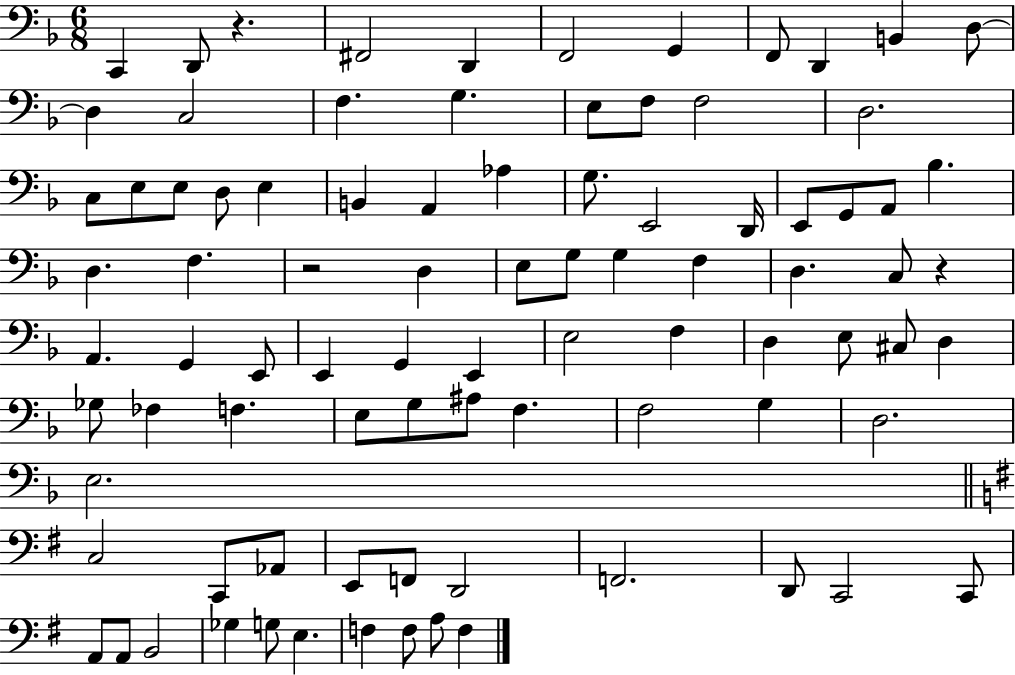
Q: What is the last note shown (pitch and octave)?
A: F3